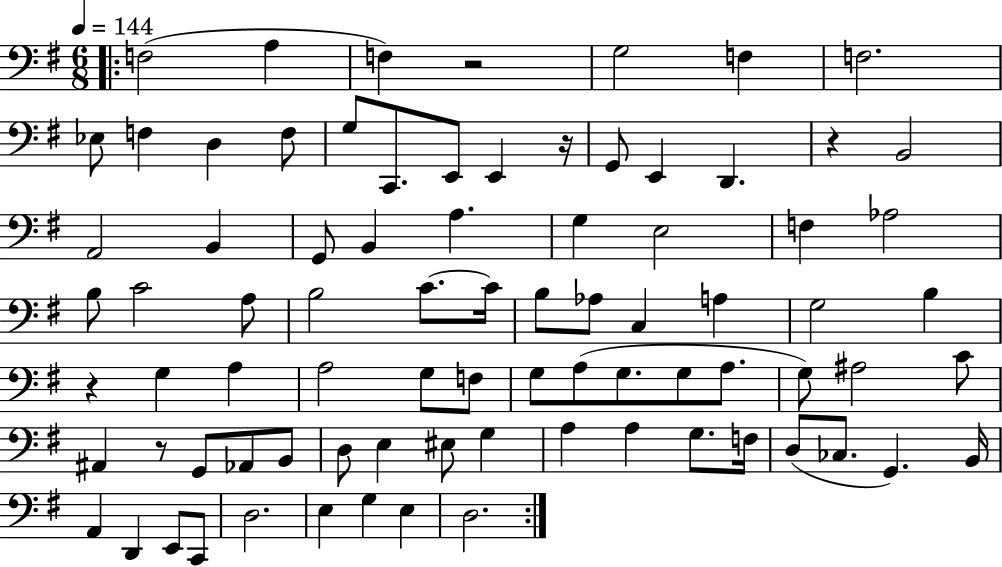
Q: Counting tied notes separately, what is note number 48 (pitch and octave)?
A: G3